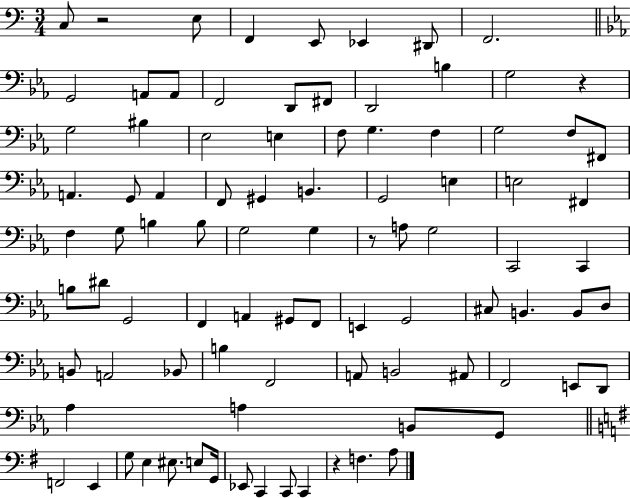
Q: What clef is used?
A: bass